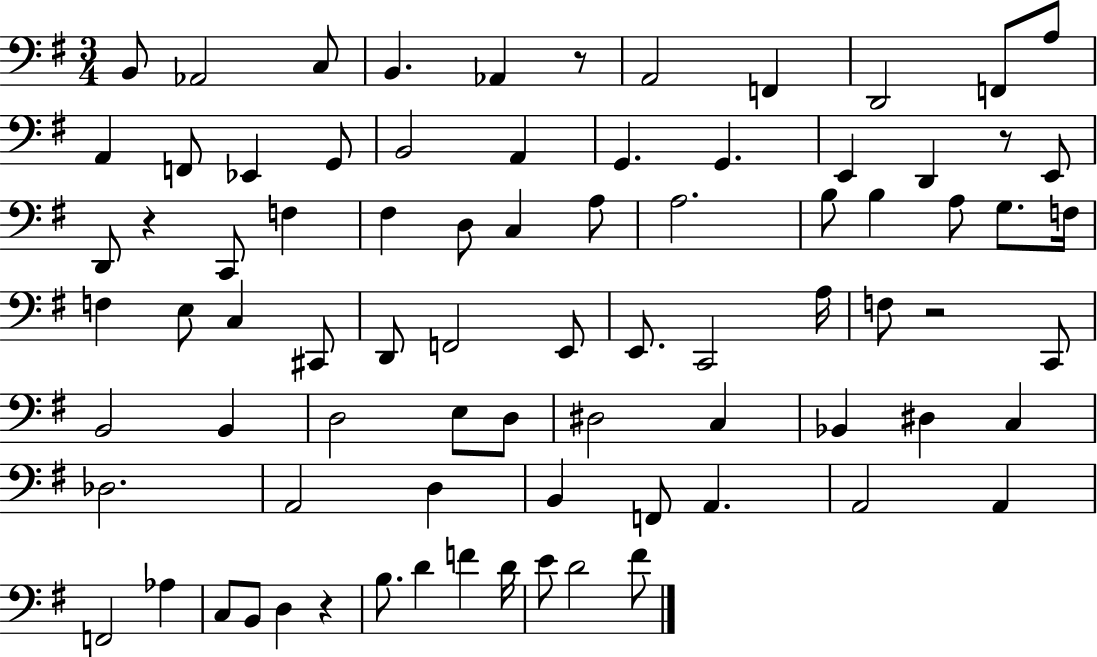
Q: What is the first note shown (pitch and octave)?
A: B2